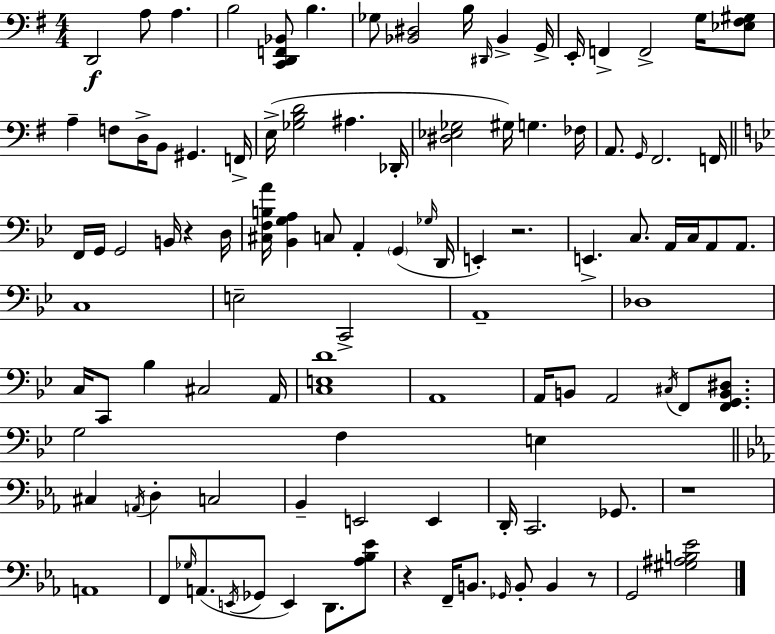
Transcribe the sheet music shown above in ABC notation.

X:1
T:
M:4/4
L:1/8
K:Em clef=bass
!f!D,,4 A, A,3 | B,4 [C,,D,,=F,,_B,,] =B,3 | _G, [_B,,^D,]4 =B,/2 {^D,,/2} !accent!_B,,2 !accent!=G,,/2 | .E,,/2 !accent!=F,,2 !accent!=F,,4 G,/2 [_E,^F,^G,] |
!tenuto!A,2 =F, !accent!D,/2 B,, ^G,,3 !accent!=F,,/2 | (!accent!E,/2 [_G,B,D]4 ^A,3 ._D,,/2 | [^D,_E,_G,]4 ^G,/2) =G,3 _F,/2 | A,,3/2 {G,,/2} F,,6 =F,,/2 ||
K:Bb clef=bass
F,,/2 G,,/2 G,,4 =B,,/2 z2 D,/2 | [^C,F,=B,A]/2 [_B,,G,A,]2 =C, .A,,2 (G,,2 {_G,/2} D,,/2 | .=E,,2) z6 | !accent!=E,,3 C,3/2 A,,/2 C,/2 A,, A,,3/2 |
C,8 | !tenuto!=E,4 !accent!C,,4 | !tenuto!A,,8 | _D,8 |
C,/2 C,, B,2 ^C,4 A,,/2 | [C,=E,D]8 | A,,8 | A,,/2 =B,, A,,4 {/^C,/2} F,, [F,,G,,=B,,^D,]3/2 |
G,4 F,2 =E,2 ||
K:Eb clef=bass
^C,2 {/=A,,/2} .D,2 =C,4 | !tenuto!B,,2 =E,,4 =E,,2 | .D,,/2 C,,6 _G,,3/2 | z8 |
=A,,8 | F,, {_G,/2} (=A,,3/2 {/=E,,/2} _G,, =E,,2) D,,3/2 [_A,B,_E] | z2 !tenuto!F,,/2 =B,,3/2 {_G,,/2} .=B,, =B,,2 z | G,,4 [^G,^A,=B,E]4 |]